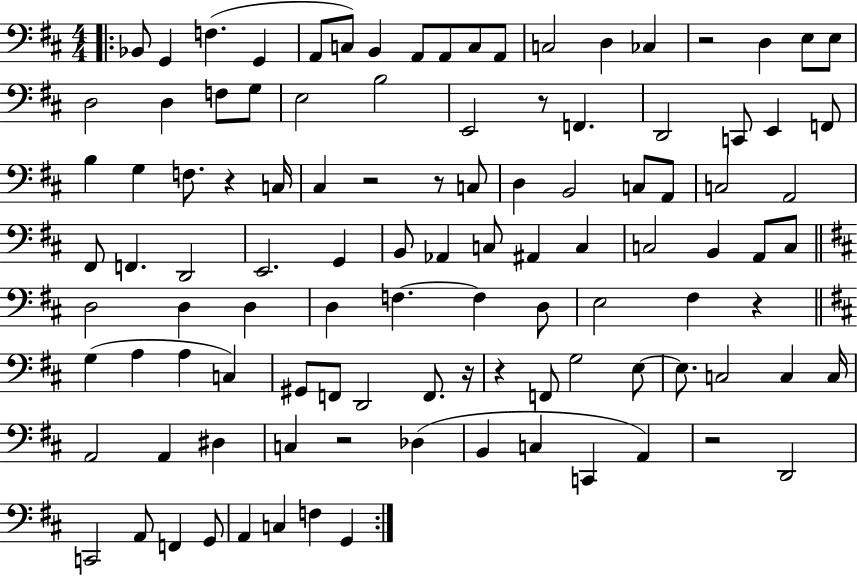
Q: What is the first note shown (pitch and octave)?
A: Bb2